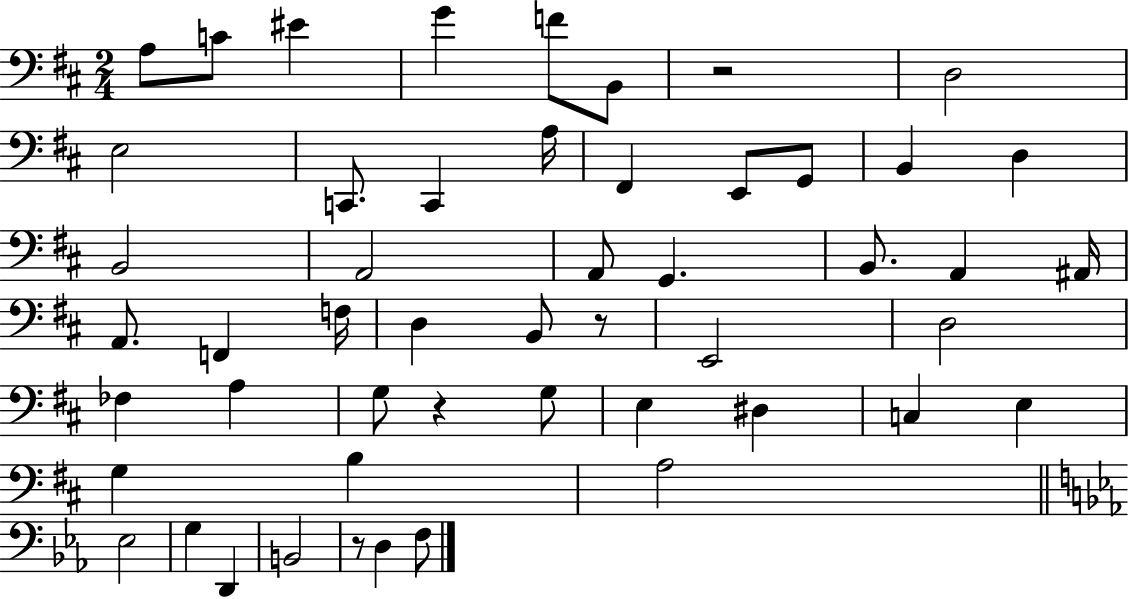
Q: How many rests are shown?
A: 4